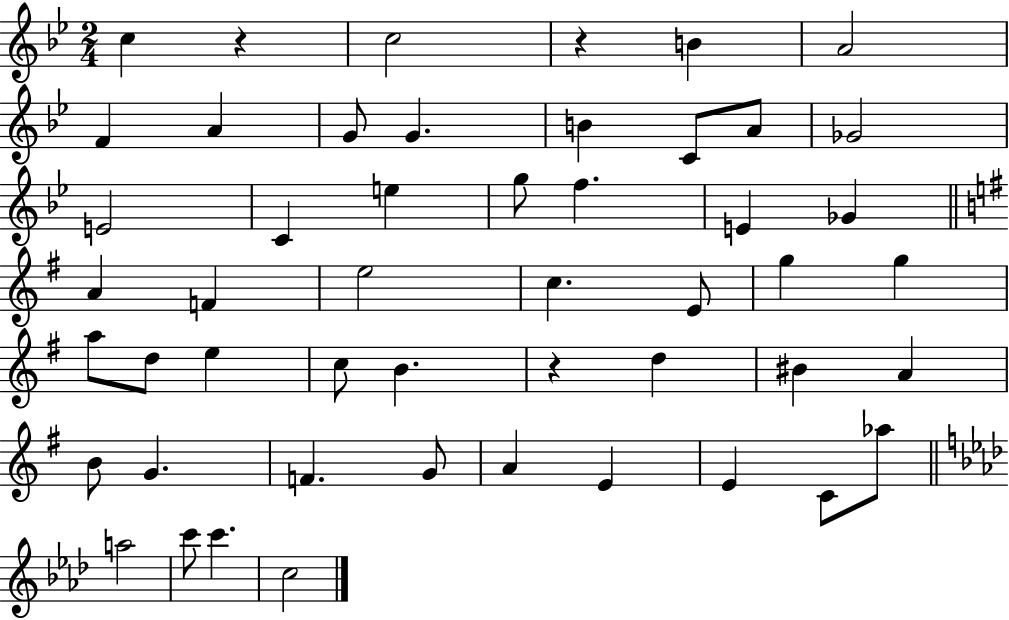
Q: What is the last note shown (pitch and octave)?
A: C5